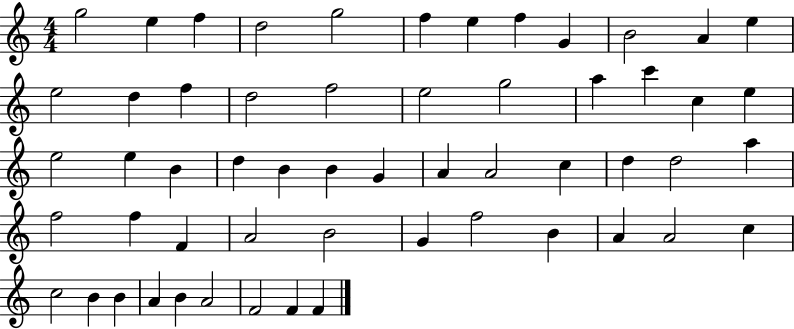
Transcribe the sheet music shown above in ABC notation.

X:1
T:
M:4/4
L:1/8
K:C
g4 e2 f2 | d4 g4 | f2 e2 f2 G2 | B4 A2 e2 |
e4 d2 f2 | d4 f4 | e4 g4 | a2 c'2 c2 e2 |
e4 e2 B2 | d2 B2 B2 G2 | A2 A4 c2 | d2 d4 a2 |
f4 f2 F2 | A4 B4 | G2 f4 B2 | A2 A4 c2 |
c4 B2 B2 | A2 B2 A4 | F4 F2 F2 |]